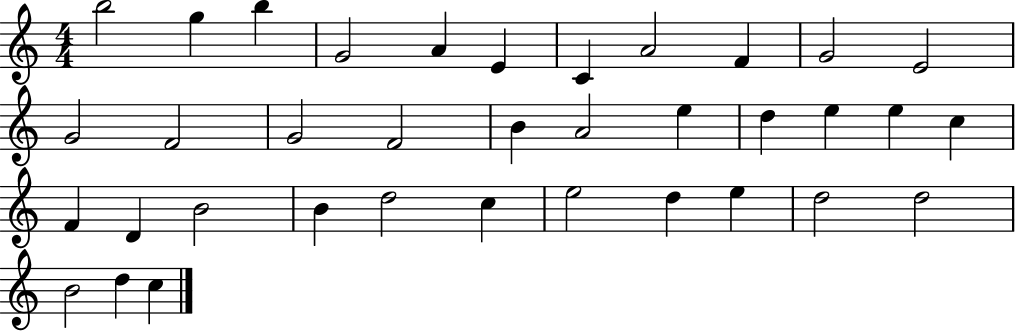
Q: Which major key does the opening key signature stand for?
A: C major